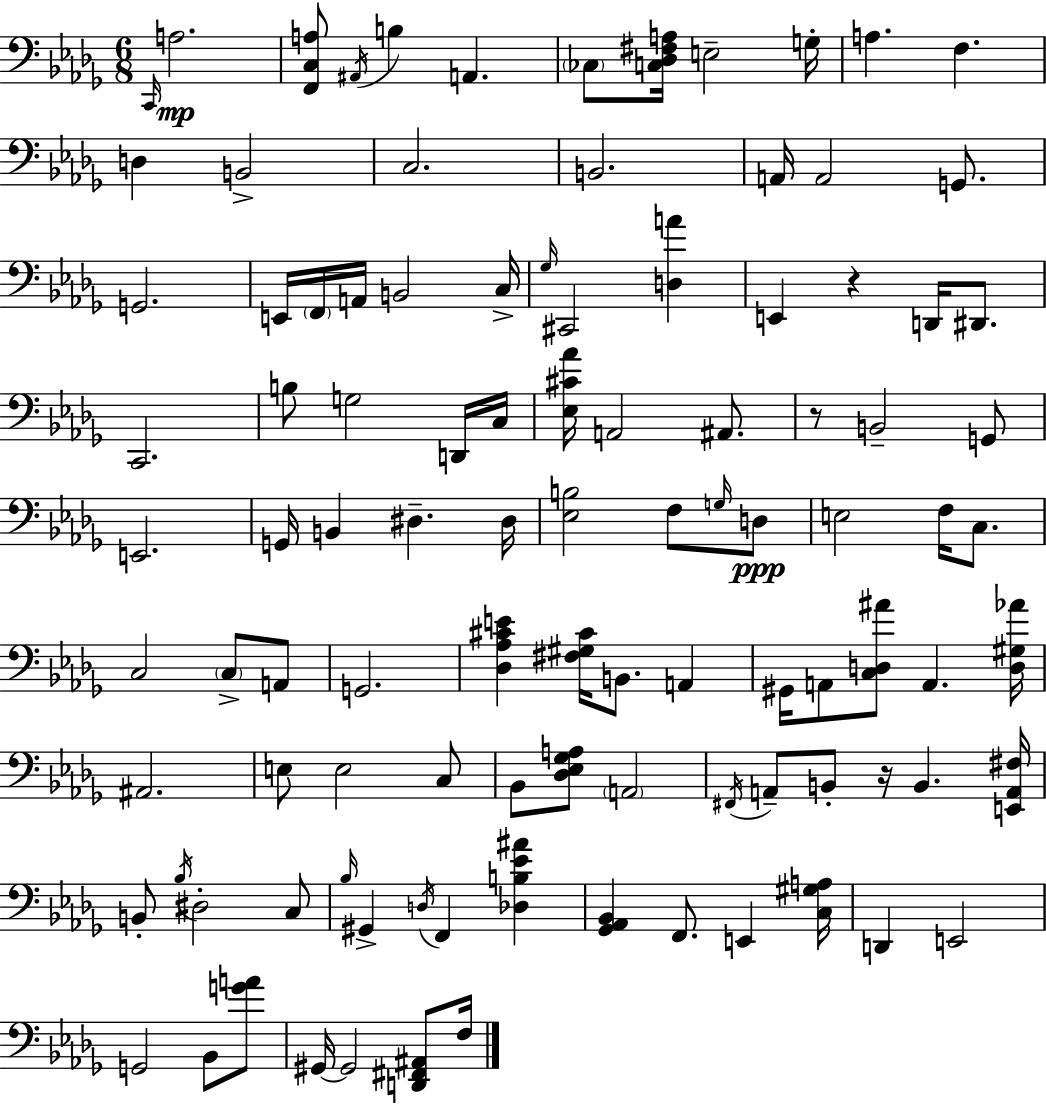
{C2/s} A3/h. [F2,C3,A3]/e {A#2/s} B3/q A2/q. Cb3/e [C3,Db3,F#3,A3]/s E3/h G3/s A3/q. F3/q. D3/q B2/h C3/h. B2/h. A2/s A2/h G2/e. G2/h. E2/s F2/s A2/s B2/h C3/s {Gb3/s} C#2/h [D3,A4]/q E2/q R/q D2/s D#2/e. C2/h. B3/e G3/h D2/s C3/s [Eb3,C#4,Ab4]/s A2/h A#2/e. R/e B2/h G2/e E2/h. G2/s B2/q D#3/q. D#3/s [Eb3,B3]/h F3/e {G3/s} D3/e E3/h F3/s C3/e. C3/h C3/e A2/e G2/h. [Db3,Ab3,C#4,E4]/q [F#3,G#3,C#4]/s B2/e. A2/q G#2/s A2/e [C3,D3,A#4]/e A2/q. [D3,G#3,Ab4]/s A#2/h. E3/e E3/h C3/e Bb2/e [Db3,Eb3,Gb3,A3]/e A2/h {F#2/s} A2/e B2/e R/s B2/q. [E2,A2,F#3]/s B2/e {Bb3/s} D#3/h C3/e {Bb3/s} G#2/q {D3/s} F2/q [Db3,B3,Eb4,A#4]/q [Gb2,Ab2,Bb2]/q F2/e. E2/q [C3,G#3,A3]/s D2/q E2/h G2/h Bb2/e [G4,A4]/e G#2/s G#2/h [D2,F#2,A#2]/e F3/s